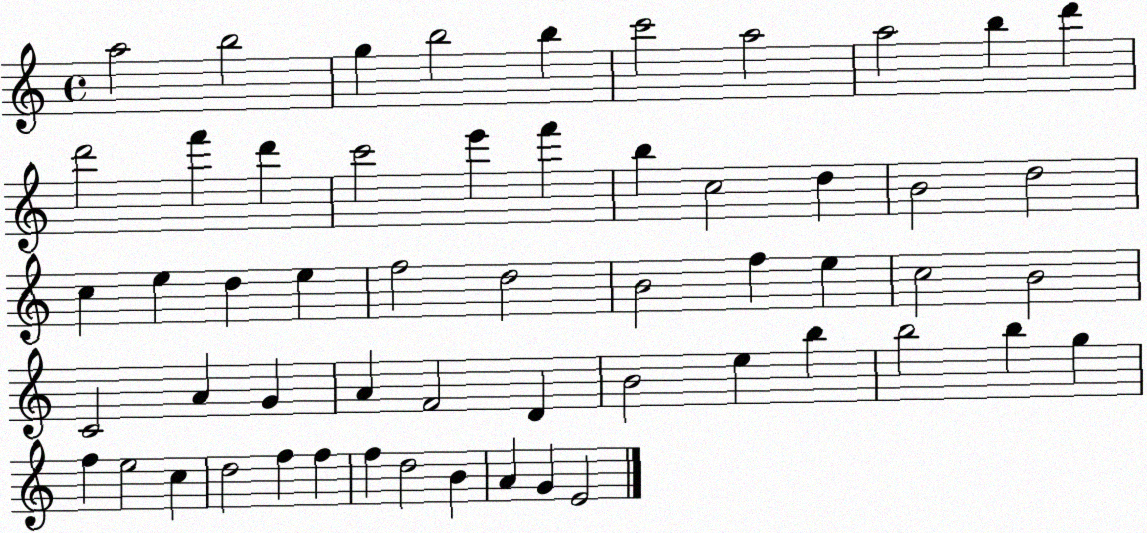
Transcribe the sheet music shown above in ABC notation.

X:1
T:
M:C
L:1/8
K:C
a4 b4 | g2 b4 b2 | c'4 a4 | a4 b2 d'2 |
d'4 f'2 d'2 | c'4 e'2 f'2 | b2 c4 d2 | B4 d4 |
c2 e2 d2 e2 | f4 d4 | B4 f2 e2 | c4 B4 |
C4 A2 G2 | A2 F4 D2 | B4 e2 b2 | b4 b2 g2 |
f2 e4 c2 | d4 f2 f2 | f2 d4 B2 | A2 G2 E4 |]